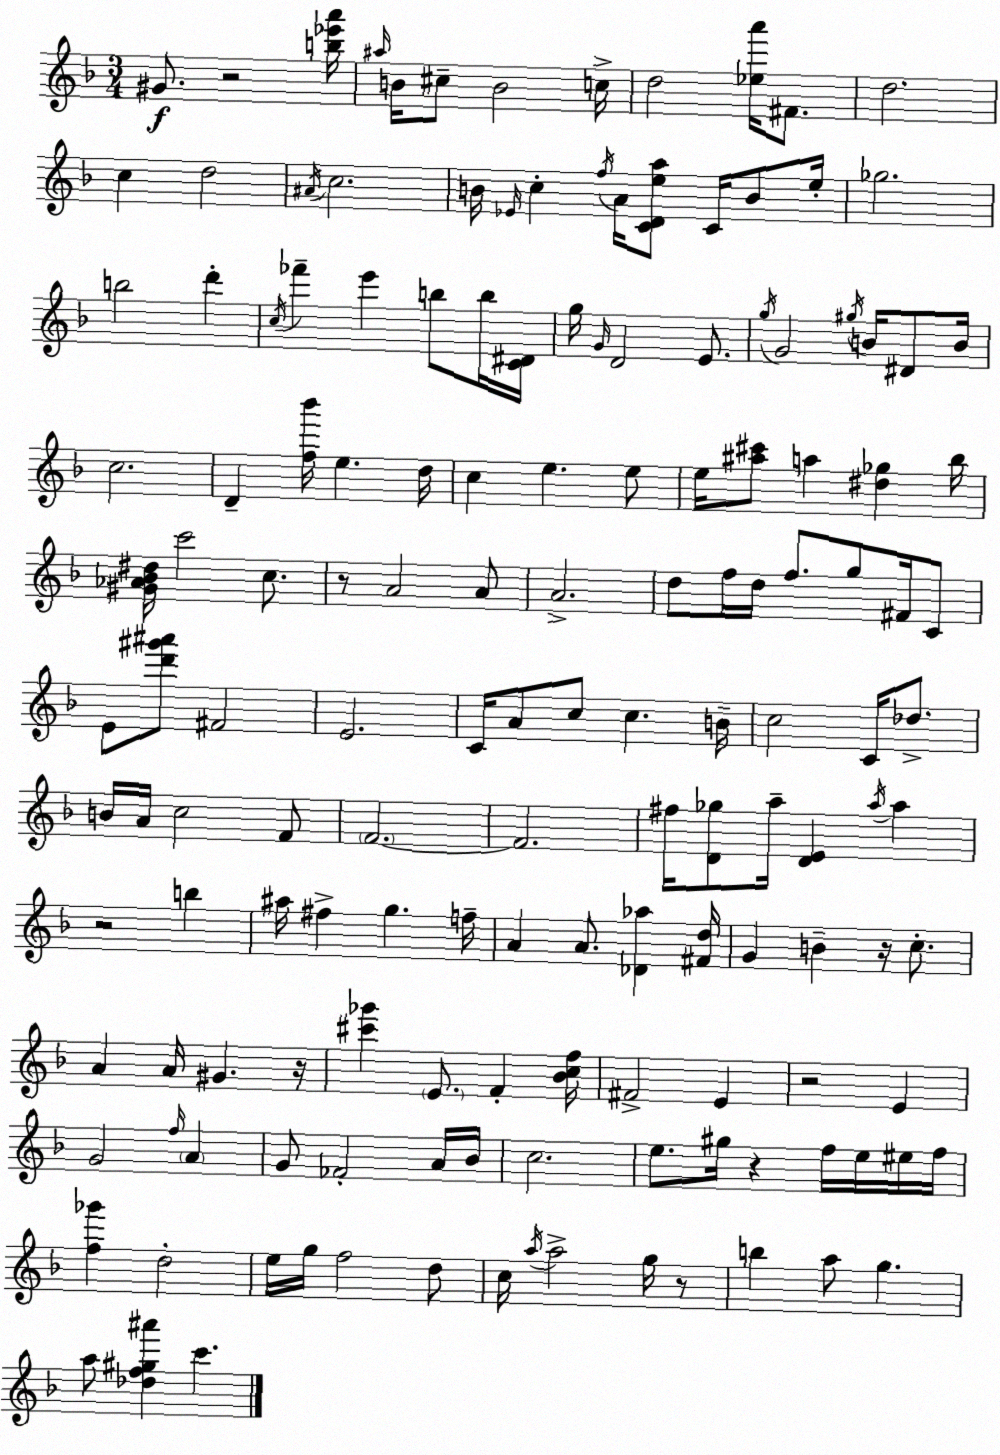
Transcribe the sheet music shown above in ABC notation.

X:1
T:
M:3/4
L:1/8
K:F
!f!^G3/2 z4 [=b_e'a']/2 | {^a/2} =B/2 !tenuto!^c =B4 !accent!=c/2 | d4 [_ea']/2 ^F3/2 | d6 |
c2 d4 | {/^A/2} c6 | =B/2 {_E/2} .c2 {/f/2} A/2 [CD=ea] C/2 =B .=e/2 | _g6 |
=b4 .d'2 | {/c/2} !tenuto!_f'2 e'2 =b =b/2 [C^D]/2 | g/2 {G/2} D4 E3/2 | {/g/2} G4 {/^g/2} =B/2 ^D =B/2 |
c6 | !tenuto!D2 [fb']/2 e3 d/2 | c2 e3 e | e/2 [^a^c'] =a2 [^d_g]2 b/2 |
[^G_AB^d]/2 c'4 c3/2 | z A4 A | !accent!A6 | d f/2 d/2 f3/2 g ^F/2 C |
E [d'^g'^a'] ^F4 | E6 | C/2 A c c3 !tenuto!=B/2 | c4 C/2 !accent!_d3/2 |
=B/2 A/2 c4 F | F6- | F6 | ^f/2 [D_g] !tenuto!a/2 [DE]2 {/a/2} a2 |
z4 =b2 | ^a/2 !accent!^f2 g3 !tenuto!=f/2 | A2 A3/2 [_D_a]2 [^F=d]/2 | G2 !tenuto!=B2 z/2 .c3/2 |
A2 A/2 ^G3 z/2 | [^c'_g']2 E3/2 .F2 [B=cf]/2 | !accent!^F4 E2 | z4 E2 |
G4 {f/2} A2 | G ._F4 A/2 B/2 | c6 | e3/2 ^g/2 z2 f/2 e/2 ^e/2 f/2 |
[f_g']2 .d4 | e/2 g/2 f4 d | c/2 {/a/2} !accent!a4 g/2 z | =b2 a g3 |
a [_df^g^a']2 c'3 |]